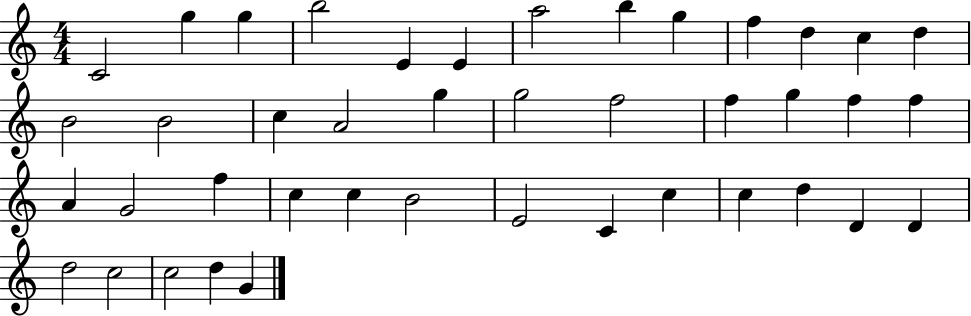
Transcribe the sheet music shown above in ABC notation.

X:1
T:
M:4/4
L:1/8
K:C
C4 g2 g2 | b4 E2 E2 | a4 b2 g2 | f2 d2 c2 d2 |
B4 B4 | c2 A4 g2 | g4 f4 | f2 g2 f2 f2 |
A2 G4 f2 | c2 c2 B4 | E4 C2 c2 | c2 d2 D2 D2 |
d4 c4 | c4 d2 G2 |]